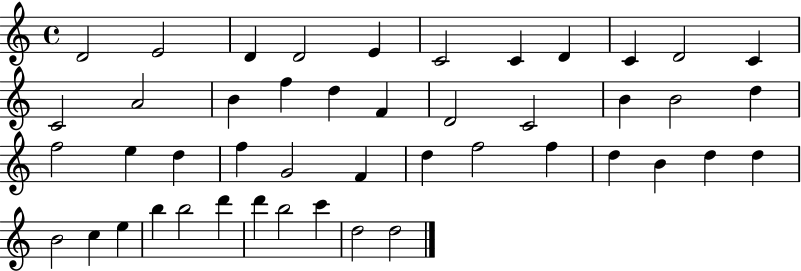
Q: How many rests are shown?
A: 0